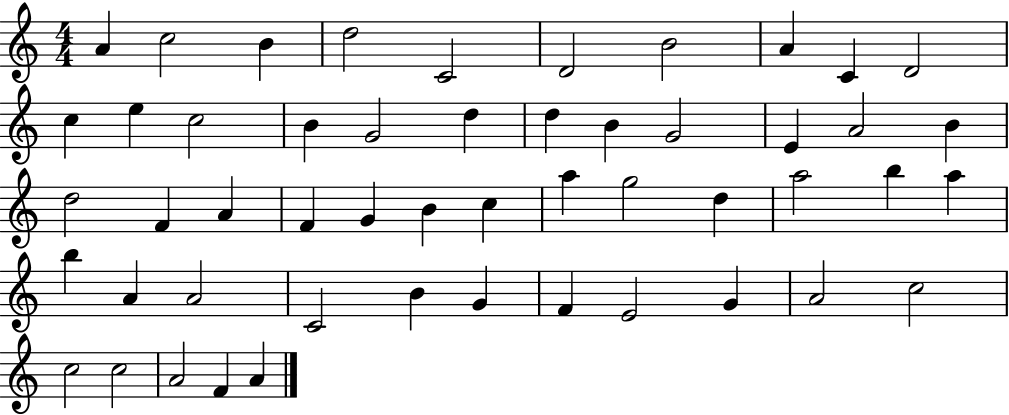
{
  \clef treble
  \numericTimeSignature
  \time 4/4
  \key c \major
  a'4 c''2 b'4 | d''2 c'2 | d'2 b'2 | a'4 c'4 d'2 | \break c''4 e''4 c''2 | b'4 g'2 d''4 | d''4 b'4 g'2 | e'4 a'2 b'4 | \break d''2 f'4 a'4 | f'4 g'4 b'4 c''4 | a''4 g''2 d''4 | a''2 b''4 a''4 | \break b''4 a'4 a'2 | c'2 b'4 g'4 | f'4 e'2 g'4 | a'2 c''2 | \break c''2 c''2 | a'2 f'4 a'4 | \bar "|."
}